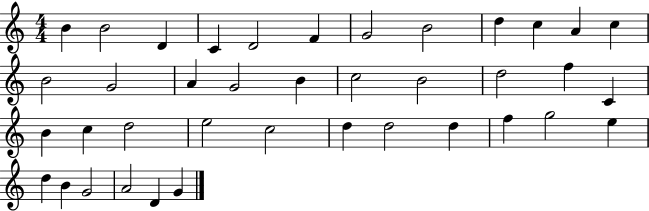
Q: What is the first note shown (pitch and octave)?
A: B4